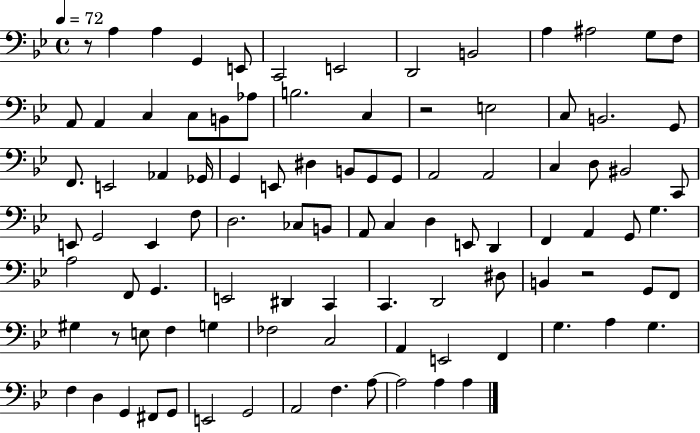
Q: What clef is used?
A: bass